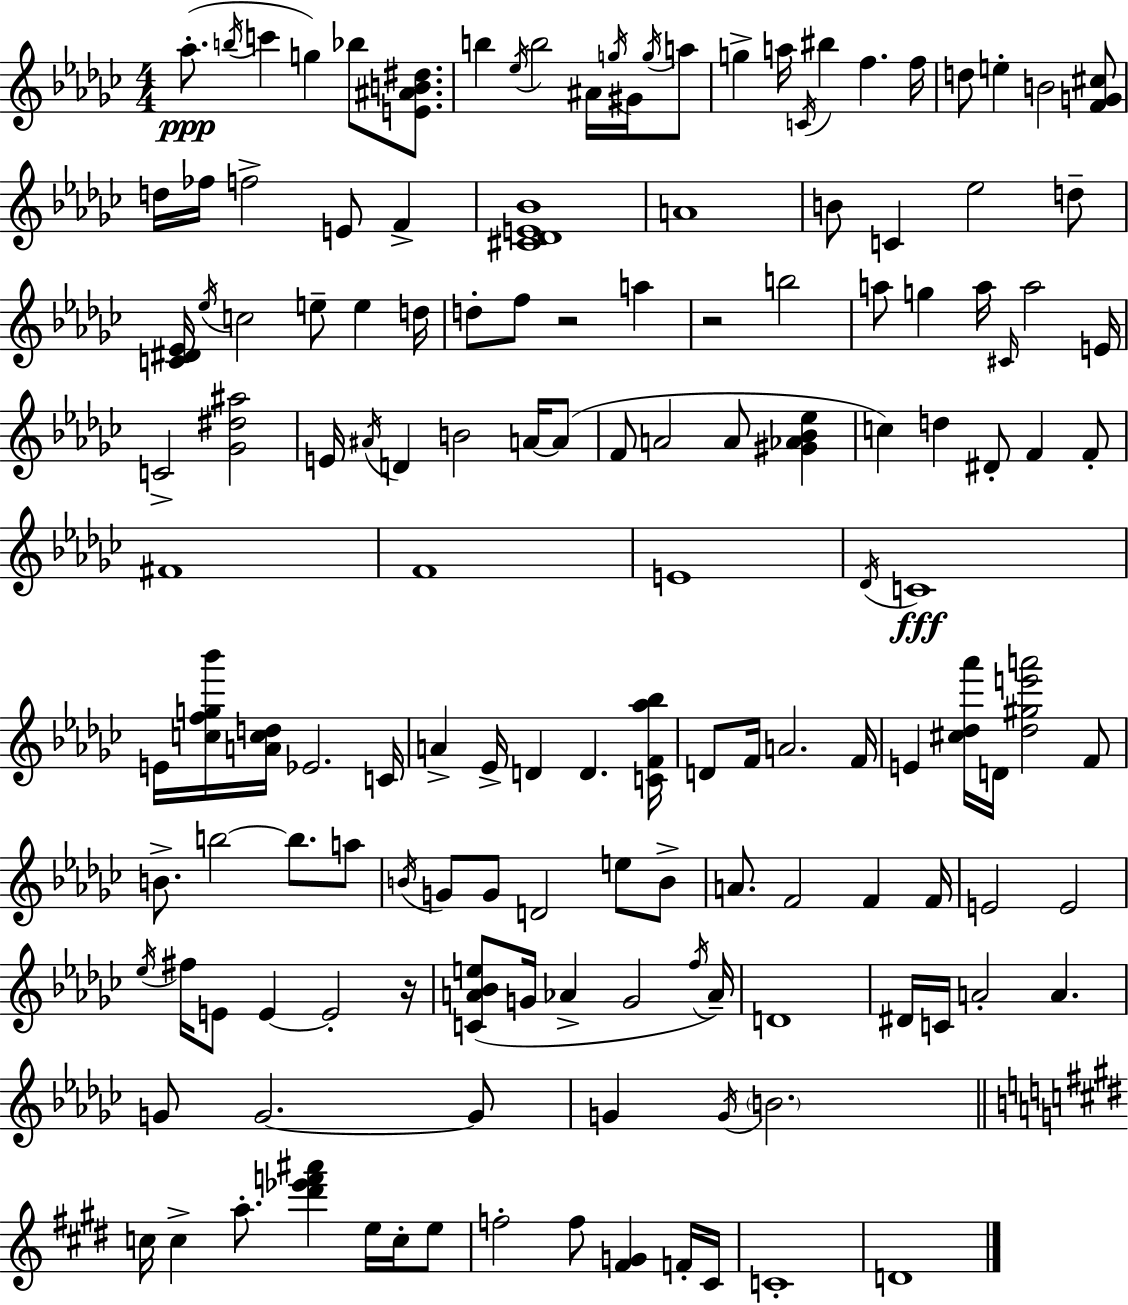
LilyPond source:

{
  \clef treble
  \numericTimeSignature
  \time 4/4
  \key ees \minor
  aes''8.-.(\ppp \acciaccatura { b''16 } c'''4 g''4) bes''8 <e' ais' b' dis''>8. | b''4 \acciaccatura { ees''16 } b''2 ais'16 \acciaccatura { g''16 } gis'16 \acciaccatura { g''16 } a''8 | g''4-> a''16 \acciaccatura { c'16 } bis''4 f''4. f''16 | d''8 e''4-. b'2 <f' g' cis''>8 | \break d''16 fes''16 f''2-> e'8 f'4-> | <cis' des' e' bes'>1 | a'1 | b'8 c'4 ees''2 d''8-- | \break <c' dis' ees'>16 \acciaccatura { ees''16 } c''2 e''8-- e''4 d''16 | d''8-. f''8 r2 a''4 | r2 b''2 | a''8 g''4 a''16 \grace { cis'16 } a''2 e'16 | \break c'2-> <ges' dis'' ais''>2 | e'16 \acciaccatura { ais'16 } d'4 b'2 a'16~ a'8( | f'8 a'2 a'8 <gis' aes' bes' ees''>4 | c''4) d''4 dis'8-. f'4 f'8-. | \break fis'1 | f'1 | e'1 | \acciaccatura { des'16 }\fff c'1 | \break e'16 <c'' f'' g'' bes'''>16 <a' c'' d''>16 ees'2. c'16 | a'4-> ees'16-> d'4 d'4. <c' f' aes'' bes''>16 | d'8 f'16 a'2. f'16 | e'4 <cis'' des'' aes'''>16 d'16 <des'' gis'' e''' a'''>2 f'8 | \break b'8.-> b''2~ b''8. a''8 | \acciaccatura { b'16 } g'8 g'8 d'2 e''8 b'8-> | a'8. f'2 f'4 f'16 | e'2 e'2 | \break \acciaccatura { ees''16 } fis''16 e'8 e'4~ e'2-. r16 | <c' a' bes' e''>8( g'16 aes'4-> g'2 \acciaccatura { f''16 } aes'16--) | d'1 | dis'16 c'16 a'2-. a'4. | \break g'8 g'2.~ g'8 | g'4 \acciaccatura { g'16 } \parenthesize b'2. | \bar "||" \break \key e \major c''16 c''4-> a''8.-. <dis''' ees''' f''' ais'''>4 e''16 c''16-. e''8 | f''2-. f''8 <fis' g'>4 f'16-. cis'16 | c'1-. | d'1 | \break \bar "|."
}